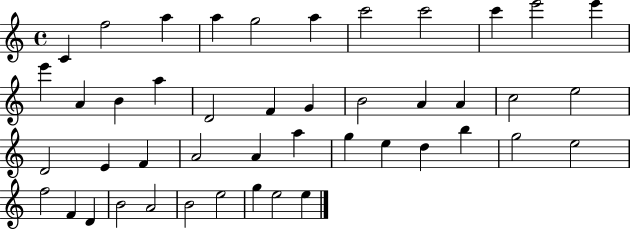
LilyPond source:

{
  \clef treble
  \time 4/4
  \defaultTimeSignature
  \key c \major
  c'4 f''2 a''4 | a''4 g''2 a''4 | c'''2 c'''2 | c'''4 e'''2 e'''4 | \break e'''4 a'4 b'4 a''4 | d'2 f'4 g'4 | b'2 a'4 a'4 | c''2 e''2 | \break d'2 e'4 f'4 | a'2 a'4 a''4 | g''4 e''4 d''4 b''4 | g''2 e''2 | \break f''2 f'4 d'4 | b'2 a'2 | b'2 e''2 | g''4 e''2 e''4 | \break \bar "|."
}